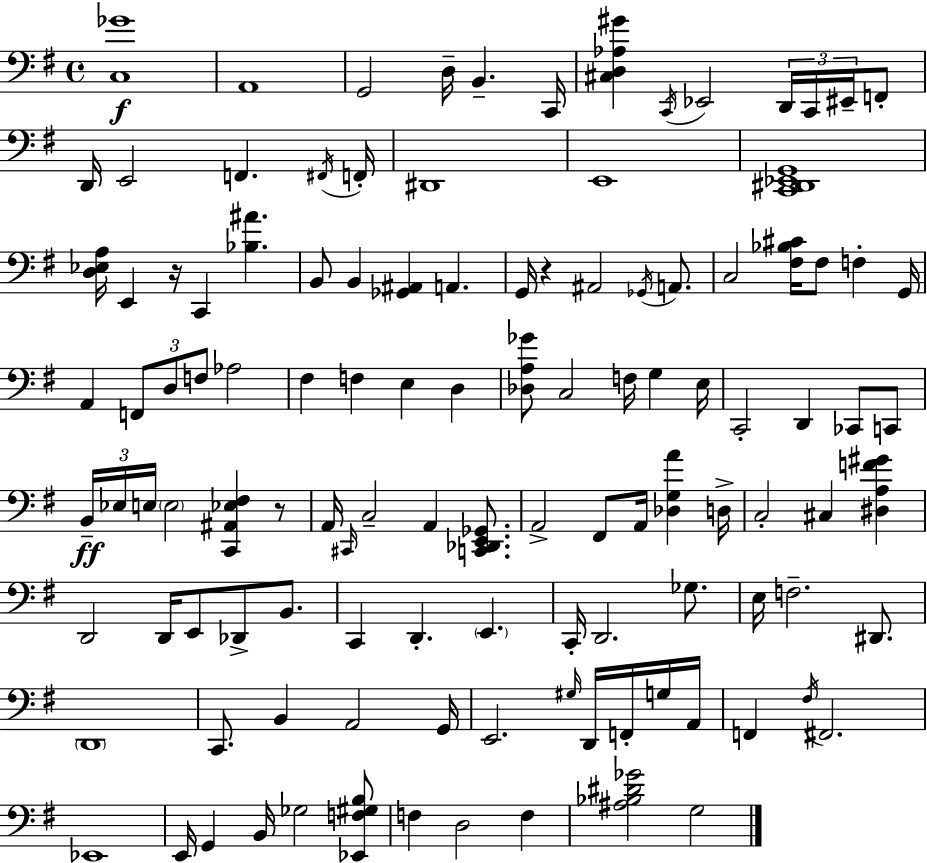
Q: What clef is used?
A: bass